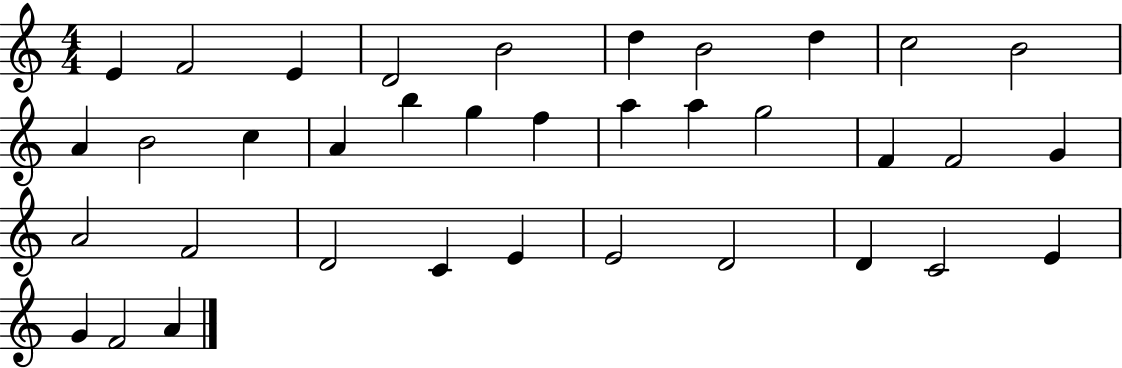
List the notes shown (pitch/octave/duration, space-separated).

E4/q F4/h E4/q D4/h B4/h D5/q B4/h D5/q C5/h B4/h A4/q B4/h C5/q A4/q B5/q G5/q F5/q A5/q A5/q G5/h F4/q F4/h G4/q A4/h F4/h D4/h C4/q E4/q E4/h D4/h D4/q C4/h E4/q G4/q F4/h A4/q